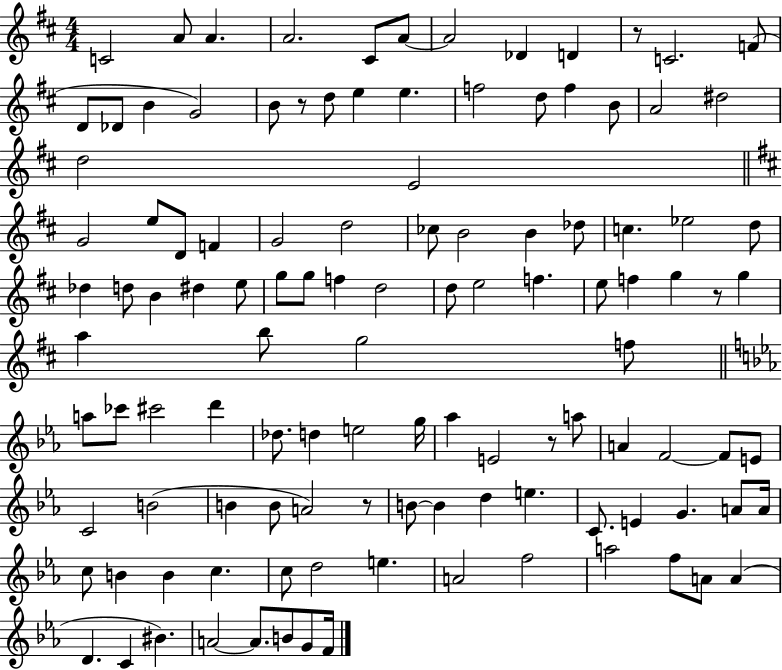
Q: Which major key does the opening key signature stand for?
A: D major